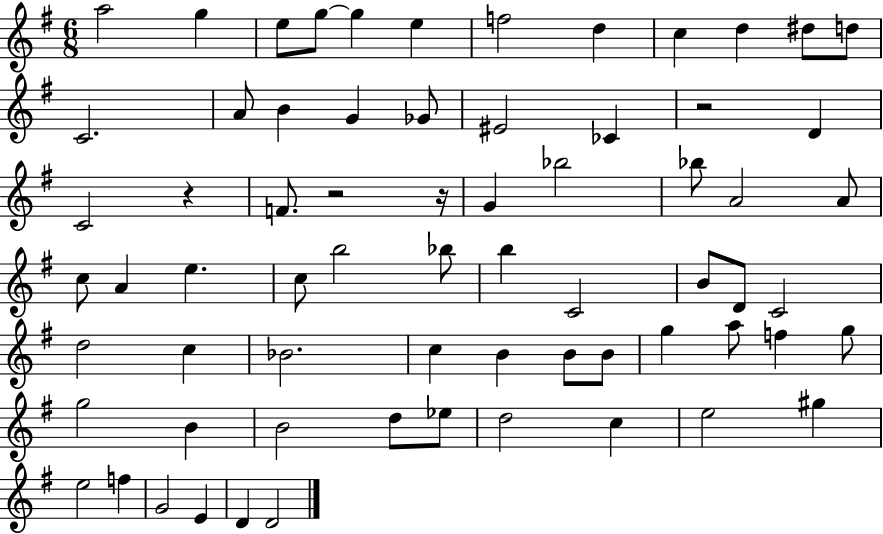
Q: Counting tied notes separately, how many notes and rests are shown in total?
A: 68